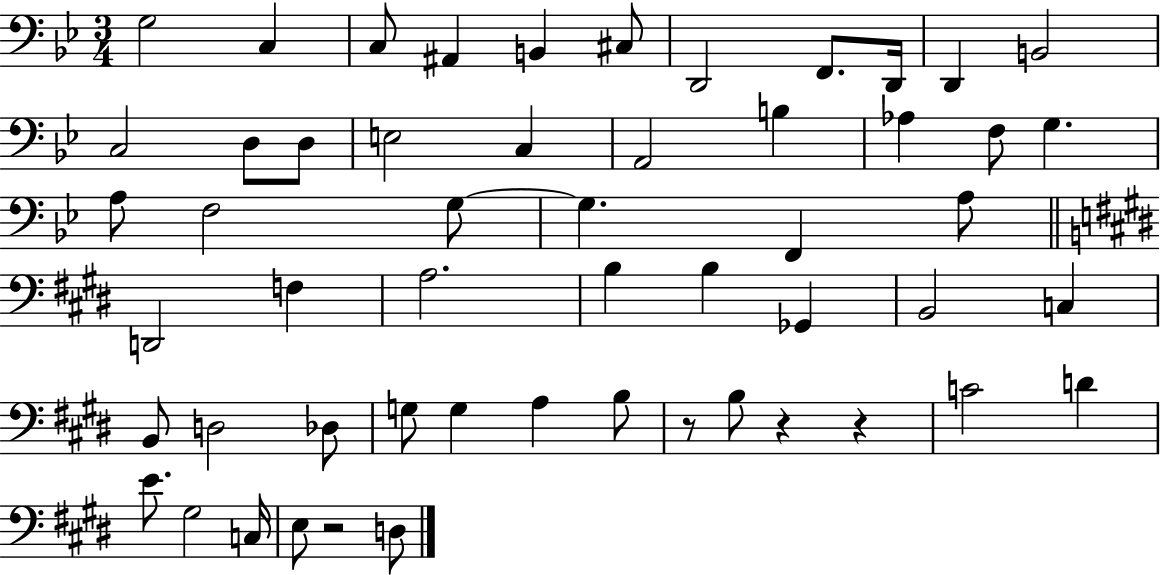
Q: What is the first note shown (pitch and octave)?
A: G3